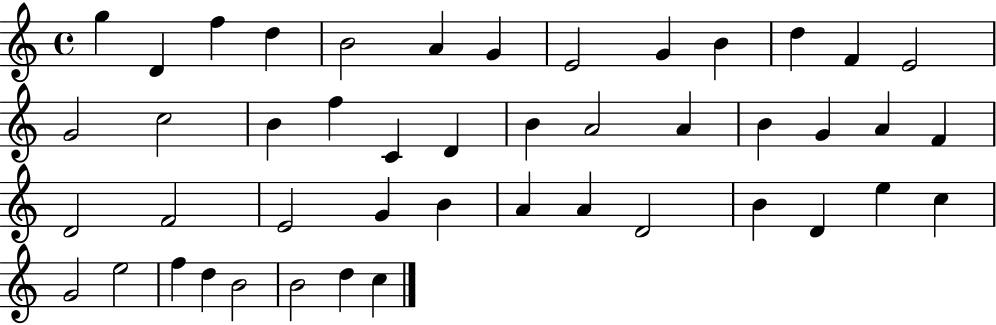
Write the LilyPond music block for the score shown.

{
  \clef treble
  \time 4/4
  \defaultTimeSignature
  \key c \major
  g''4 d'4 f''4 d''4 | b'2 a'4 g'4 | e'2 g'4 b'4 | d''4 f'4 e'2 | \break g'2 c''2 | b'4 f''4 c'4 d'4 | b'4 a'2 a'4 | b'4 g'4 a'4 f'4 | \break d'2 f'2 | e'2 g'4 b'4 | a'4 a'4 d'2 | b'4 d'4 e''4 c''4 | \break g'2 e''2 | f''4 d''4 b'2 | b'2 d''4 c''4 | \bar "|."
}